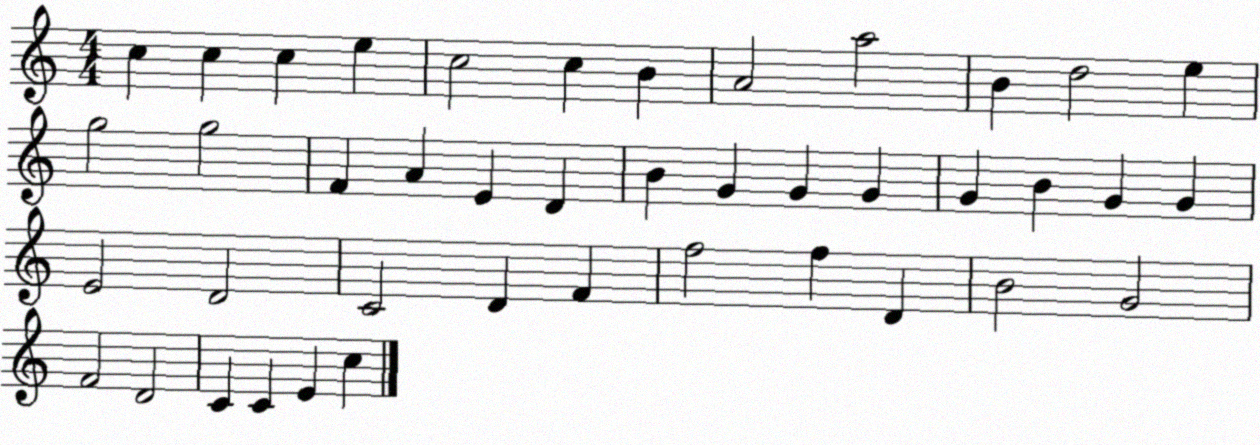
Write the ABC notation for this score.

X:1
T:
M:4/4
L:1/8
K:C
c2 c2 c2 e2 | c4 c2 B2 | A4 a4 | B2 d4 e2 |
g4 g4 | F2 A2 E2 D2 | B2 G2 G2 G2 | G2 B2 G2 G2 |
E4 D4 | C4 D2 F2 | f4 f2 D2 | B4 G4 |
F4 D4 | C2 C2 E2 c2 |]